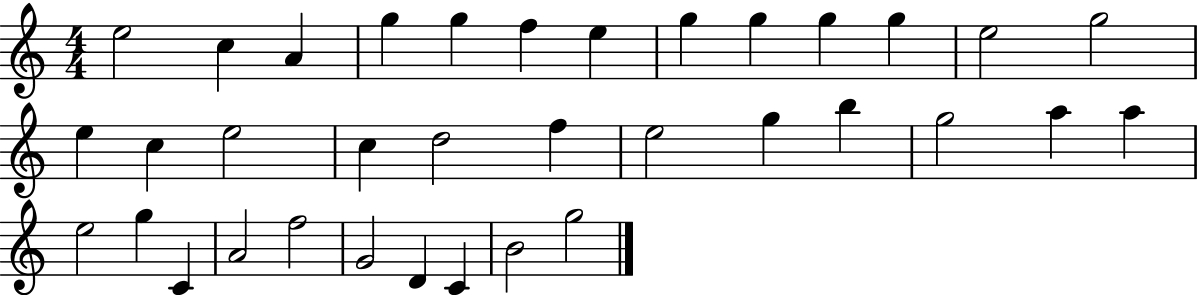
E5/h C5/q A4/q G5/q G5/q F5/q E5/q G5/q G5/q G5/q G5/q E5/h G5/h E5/q C5/q E5/h C5/q D5/h F5/q E5/h G5/q B5/q G5/h A5/q A5/q E5/h G5/q C4/q A4/h F5/h G4/h D4/q C4/q B4/h G5/h